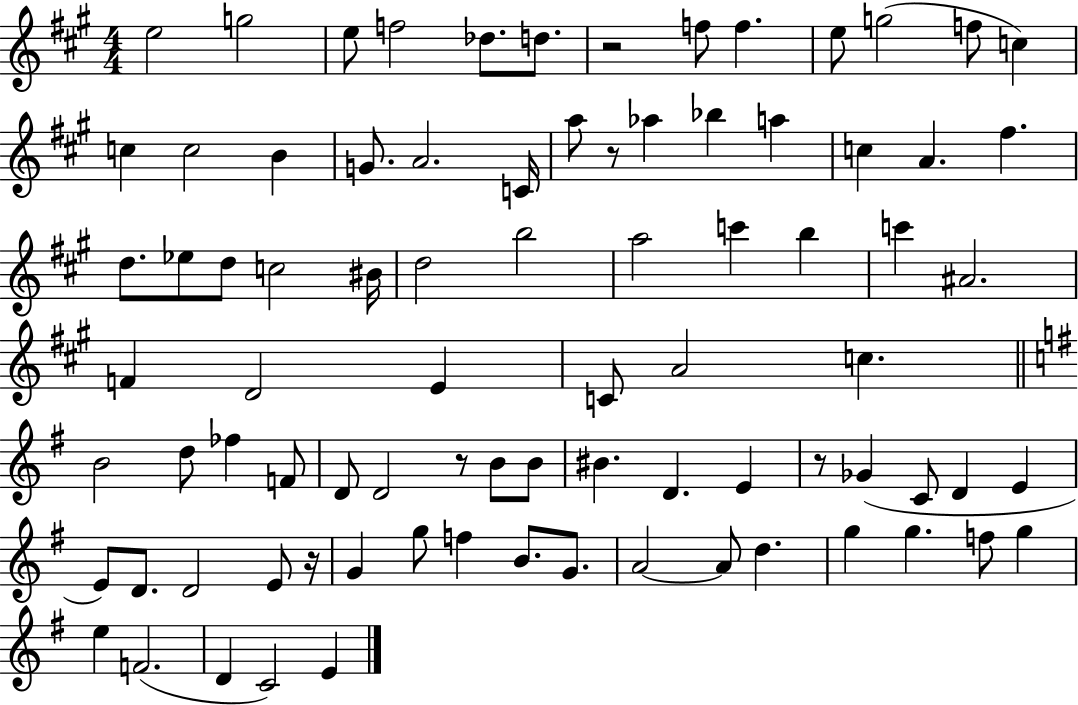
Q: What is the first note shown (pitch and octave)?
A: E5